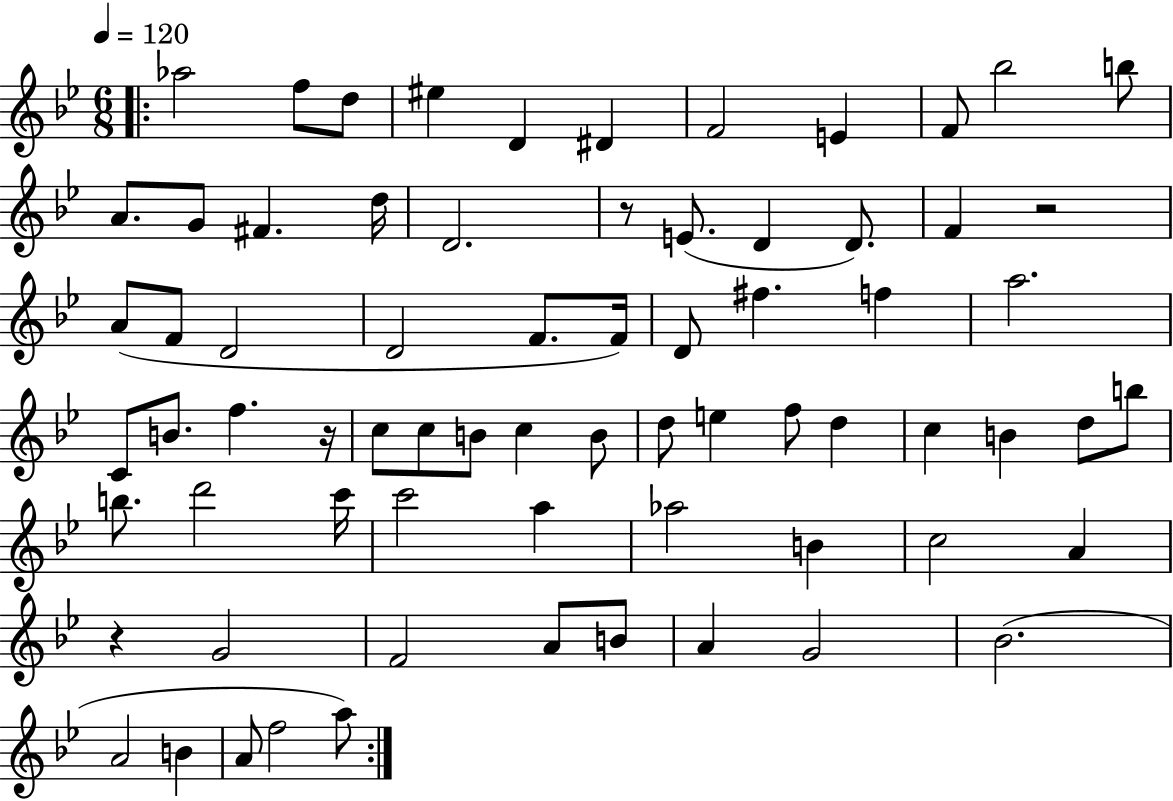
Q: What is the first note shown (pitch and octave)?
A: Ab5